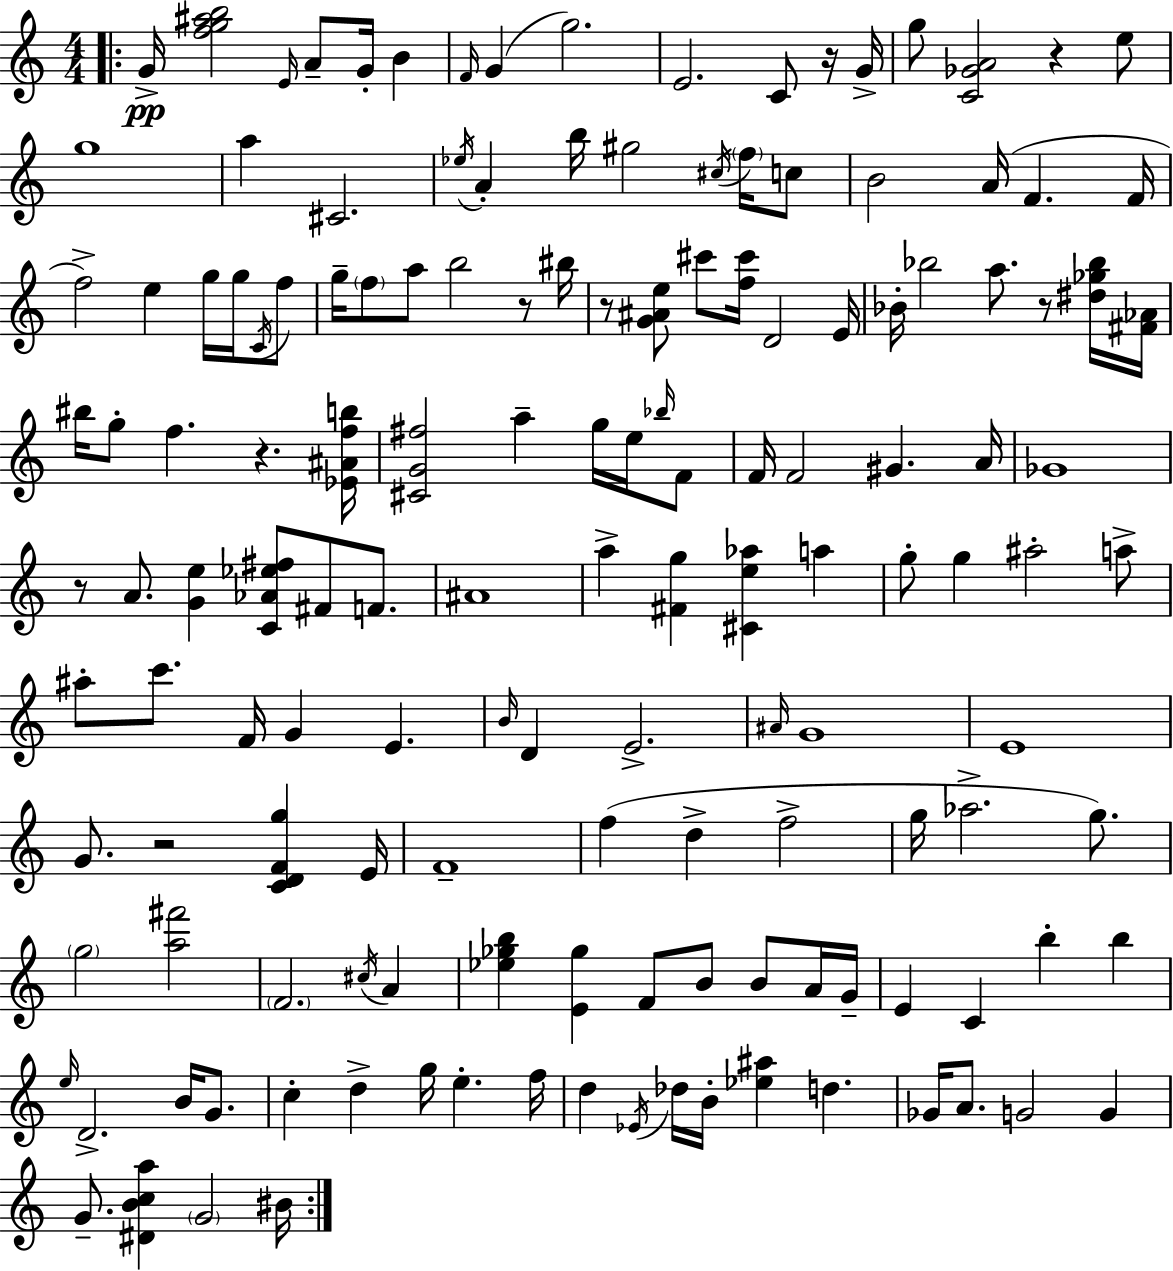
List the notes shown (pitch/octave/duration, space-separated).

G4/s [F5,G5,A#5,B5]/h {E4/s} A4/e G4/s B4/q {F4/s} G4/q G5/h. E4/h. C4/e R/s G4/s G5/e [C4,Gb4,A4]/h R/q E5/e G5/w A5/q C#4/h. {Eb5/s} A4/q B5/s G#5/h {C#5/s} F5/s C5/e B4/h A4/s F4/q. F4/s F5/h E5/q G5/s G5/s {C4/s} F5/e G5/s F5/e A5/e B5/h R/e B#5/s R/e [G4,A#4,E5]/e C#6/e [F5,C#6]/s D4/h E4/s Bb4/s Bb5/h A5/e. R/e [D#5,Gb5,Bb5]/s [F#4,Ab4]/s B#5/s G5/e F5/q. R/q. [Eb4,A#4,F5,B5]/s [C#4,G4,F#5]/h A5/q G5/s E5/s {Bb5/s} F4/e F4/s F4/h G#4/q. A4/s Gb4/w R/e A4/e. [G4,E5]/q [C4,Ab4,Eb5,F#5]/e F#4/e F4/e. A#4/w A5/q [F#4,G5]/q [C#4,E5,Ab5]/q A5/q G5/e G5/q A#5/h A5/e A#5/e C6/e. F4/s G4/q E4/q. {B4/s} D4/q E4/h. {A#4/s} G4/w E4/w G4/e. R/h [C4,D4,F4,G5]/q E4/s F4/w F5/q D5/q F5/h G5/s Ab5/h. G5/e. G5/h [A5,F#6]/h F4/h. {C#5/s} A4/q [Eb5,Gb5,B5]/q [E4,Gb5]/q F4/e B4/e B4/e A4/s G4/s E4/q C4/q B5/q B5/q {E5/s} D4/h. B4/s G4/e. C5/q D5/q G5/s E5/q. F5/s D5/q {Eb4/s} Db5/s B4/s [Eb5,A#5]/q D5/q. Gb4/s A4/e. G4/h G4/q G4/e. [D#4,B4,C5,A5]/q G4/h B#4/s